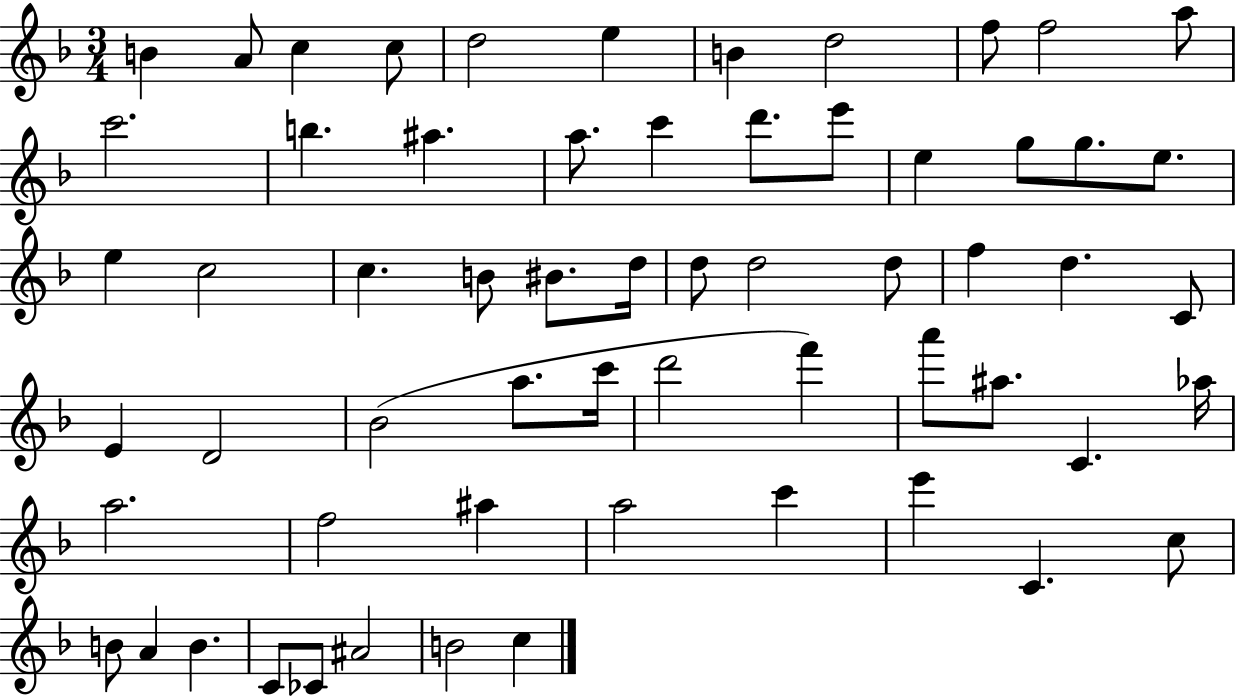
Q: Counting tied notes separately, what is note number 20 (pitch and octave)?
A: G5